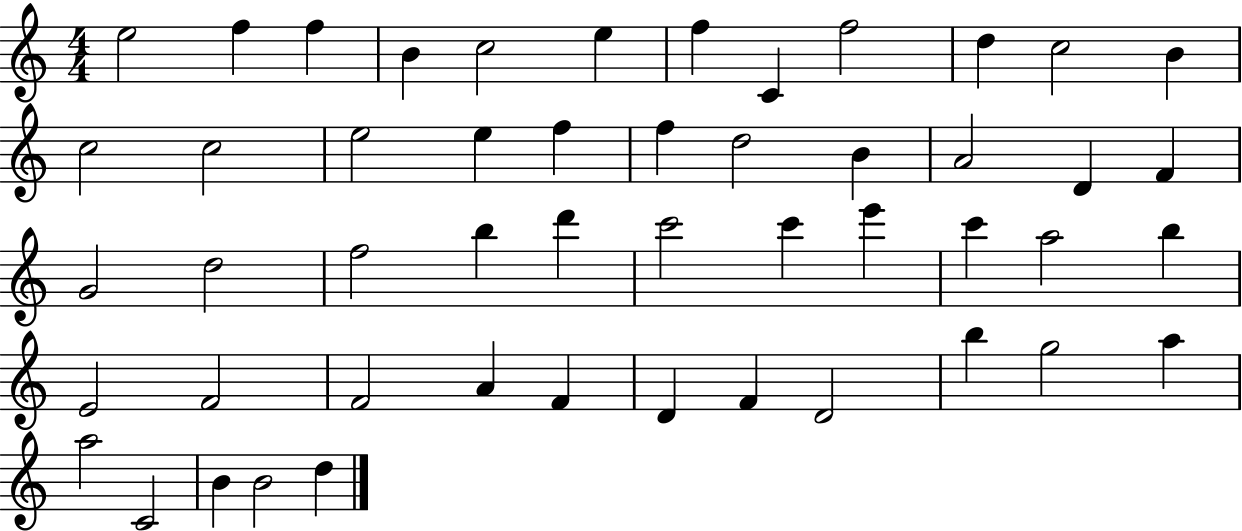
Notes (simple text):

E5/h F5/q F5/q B4/q C5/h E5/q F5/q C4/q F5/h D5/q C5/h B4/q C5/h C5/h E5/h E5/q F5/q F5/q D5/h B4/q A4/h D4/q F4/q G4/h D5/h F5/h B5/q D6/q C6/h C6/q E6/q C6/q A5/h B5/q E4/h F4/h F4/h A4/q F4/q D4/q F4/q D4/h B5/q G5/h A5/q A5/h C4/h B4/q B4/h D5/q